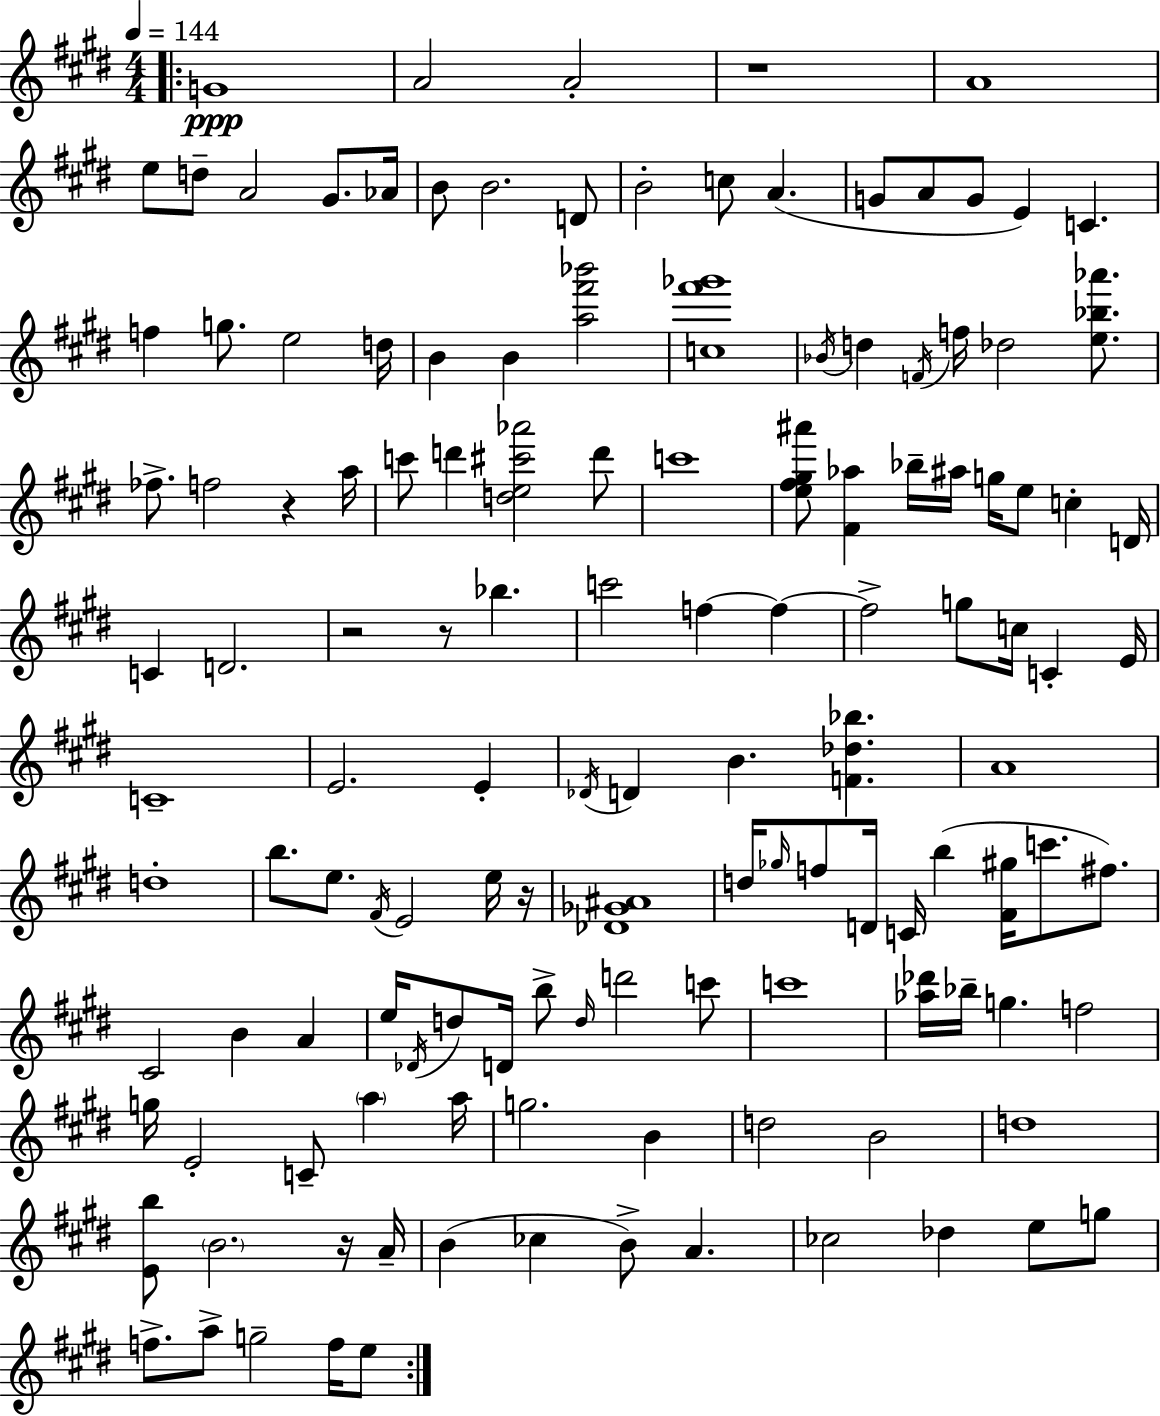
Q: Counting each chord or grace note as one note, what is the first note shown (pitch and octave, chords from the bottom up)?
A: G4